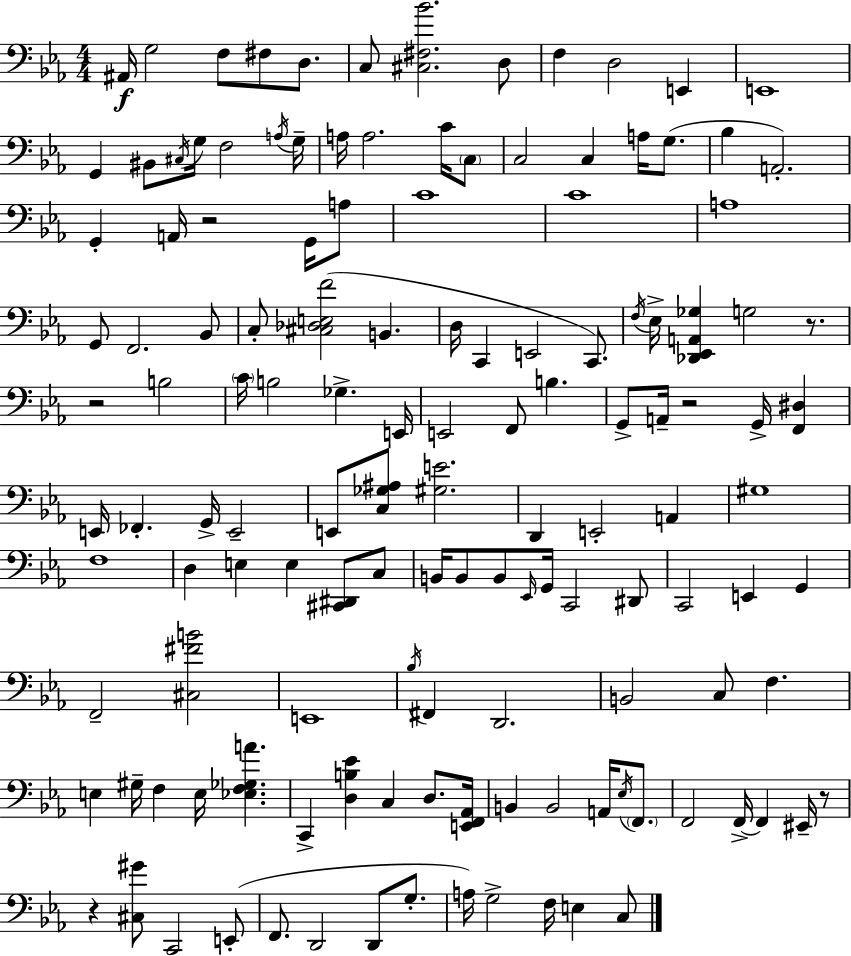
{
  \clef bass
  \numericTimeSignature
  \time 4/4
  \key ees \major
  ais,16\f g2 f8 fis8 d8. | c8 <cis fis bes'>2. d8 | f4 d2 e,4 | e,1 | \break g,4 bis,8 \acciaccatura { cis16 } g16 f2 \acciaccatura { a16 } g16-- | a16 a2. c'16 \parenthesize c8 | c2 c4 a16 g8.( | bes4 a,2.-.) | \break g,4-. a,16 r2 g,16 a8 | c'1 | c'1 | a1 | \break g,8 f,2. bes,8 | c8-. <cis des e f'>2( b,4. | d16 c,4 e,2 c,8.) | \acciaccatura { f16 } ees16-> <des, ees, a, ges>4 g2 r8. | \break r2 b2 | \parenthesize c'16 b2 ges4.-> e,16 | e,2 f,8 b4. | g,8-> a,16-- r2 g,16-> <f, dis>4 | \break e,16 fes,4.-. g,16-> e,2-- | e,8 <c ges ais>8 <gis e'>2. | d,4 e,2-. a,4 | gis1 | \break f1 | d4 e4 e4 <cis, dis,>8 c8 | b,16 b,8 b,8 \grace { ees,16 } g,16 c,2 dis,8 | c,2 e,4 g,4 | \break f,2-- <cis fis' b'>2 | e,1 | \acciaccatura { bes16 } fis,4 d,2. | b,2 c8 f4. | \break e4 gis16-- f4 e16 <ees f ges a'>4. | c,4-> <d b ees'>4 c4 d8. <e, f, aes,>16 | b,4 b,2 a,16 \acciaccatura { ees16 } \parenthesize f,8. | f,2 f,16->~ f,4 eis,16-- r8 | \break r4 <cis gis'>8 c,2 e,8-.( | f,8. d,2 d,8 g8.-. | a16) g2-> f16 e4 c8 | \bar "|."
}